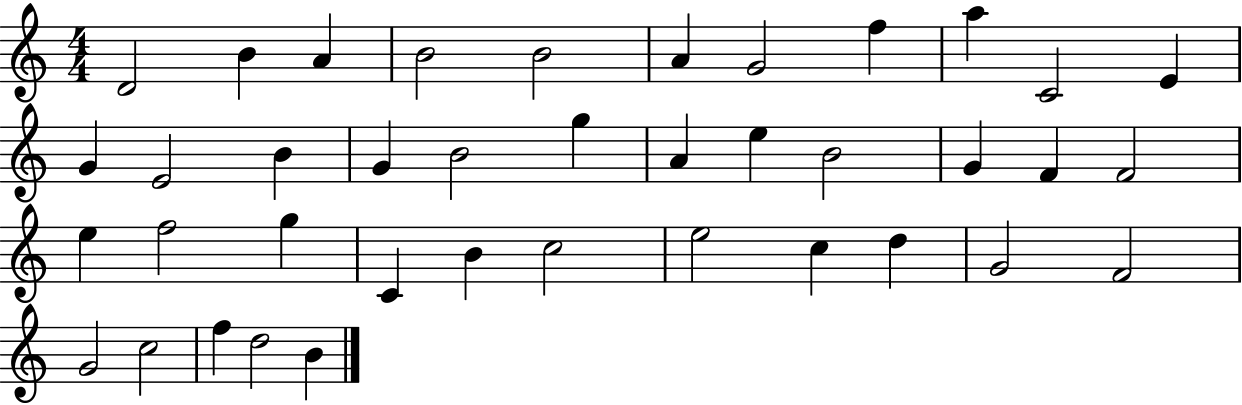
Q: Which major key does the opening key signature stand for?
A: C major